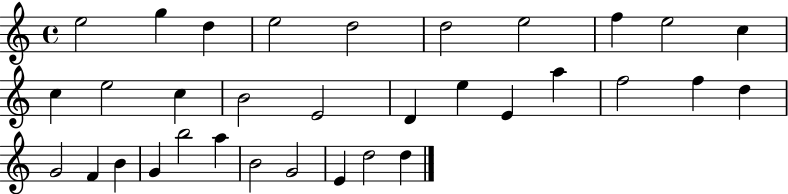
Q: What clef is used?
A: treble